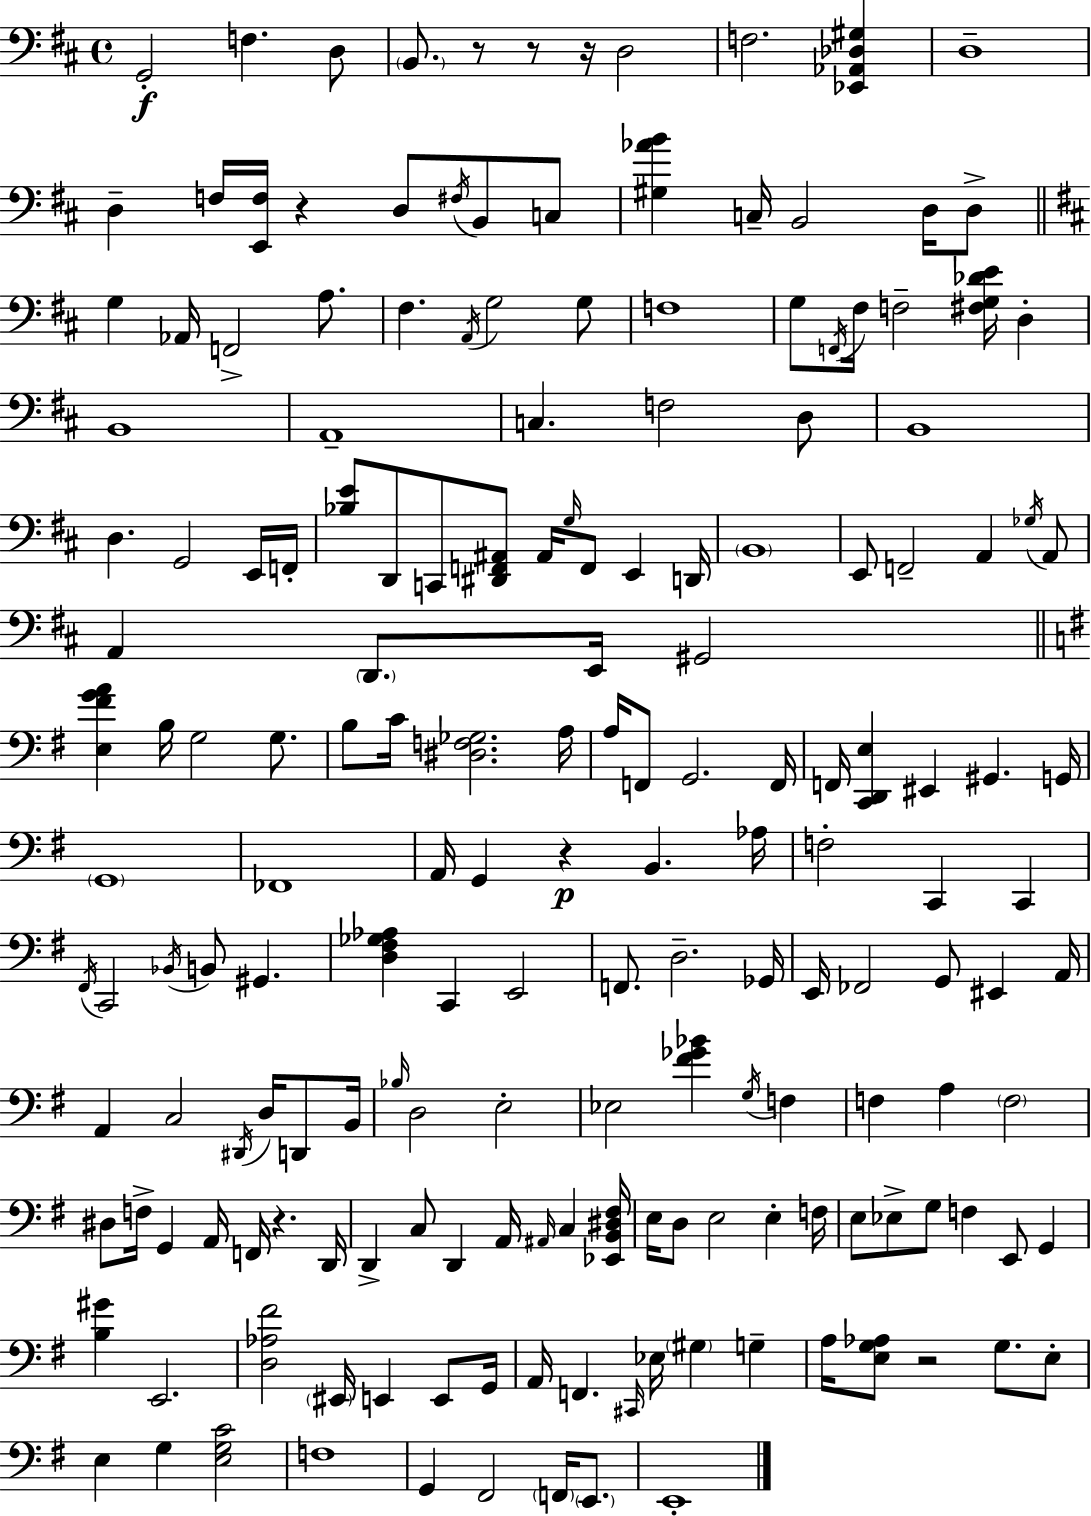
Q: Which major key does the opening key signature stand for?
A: D major